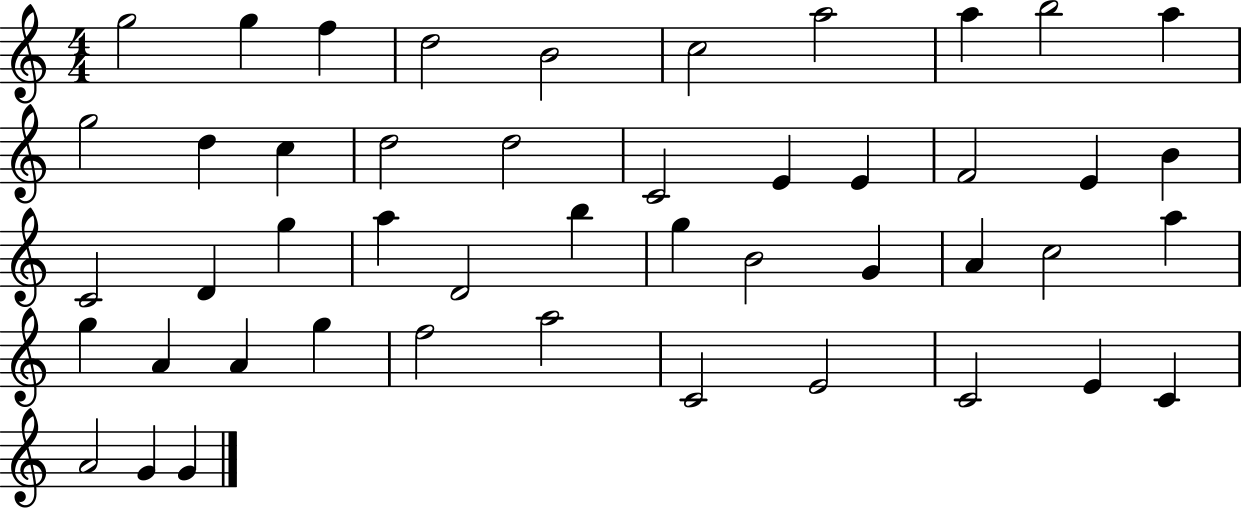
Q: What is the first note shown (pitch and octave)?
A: G5